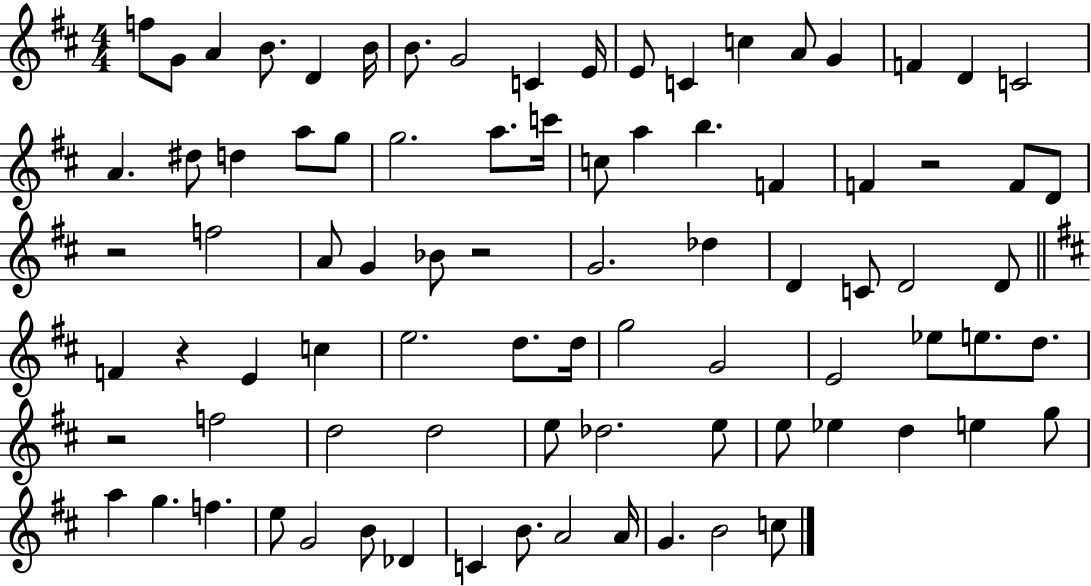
{
  \clef treble
  \numericTimeSignature
  \time 4/4
  \key d \major
  f''8 g'8 a'4 b'8. d'4 b'16 | b'8. g'2 c'4 e'16 | e'8 c'4 c''4 a'8 g'4 | f'4 d'4 c'2 | \break a'4. dis''8 d''4 a''8 g''8 | g''2. a''8. c'''16 | c''8 a''4 b''4. f'4 | f'4 r2 f'8 d'8 | \break r2 f''2 | a'8 g'4 bes'8 r2 | g'2. des''4 | d'4 c'8 d'2 d'8 | \break \bar "||" \break \key d \major f'4 r4 e'4 c''4 | e''2. d''8. d''16 | g''2 g'2 | e'2 ees''8 e''8. d''8. | \break r2 f''2 | d''2 d''2 | e''8 des''2. e''8 | e''8 ees''4 d''4 e''4 g''8 | \break a''4 g''4. f''4. | e''8 g'2 b'8 des'4 | c'4 b'8. a'2 a'16 | g'4. b'2 c''8 | \break \bar "|."
}